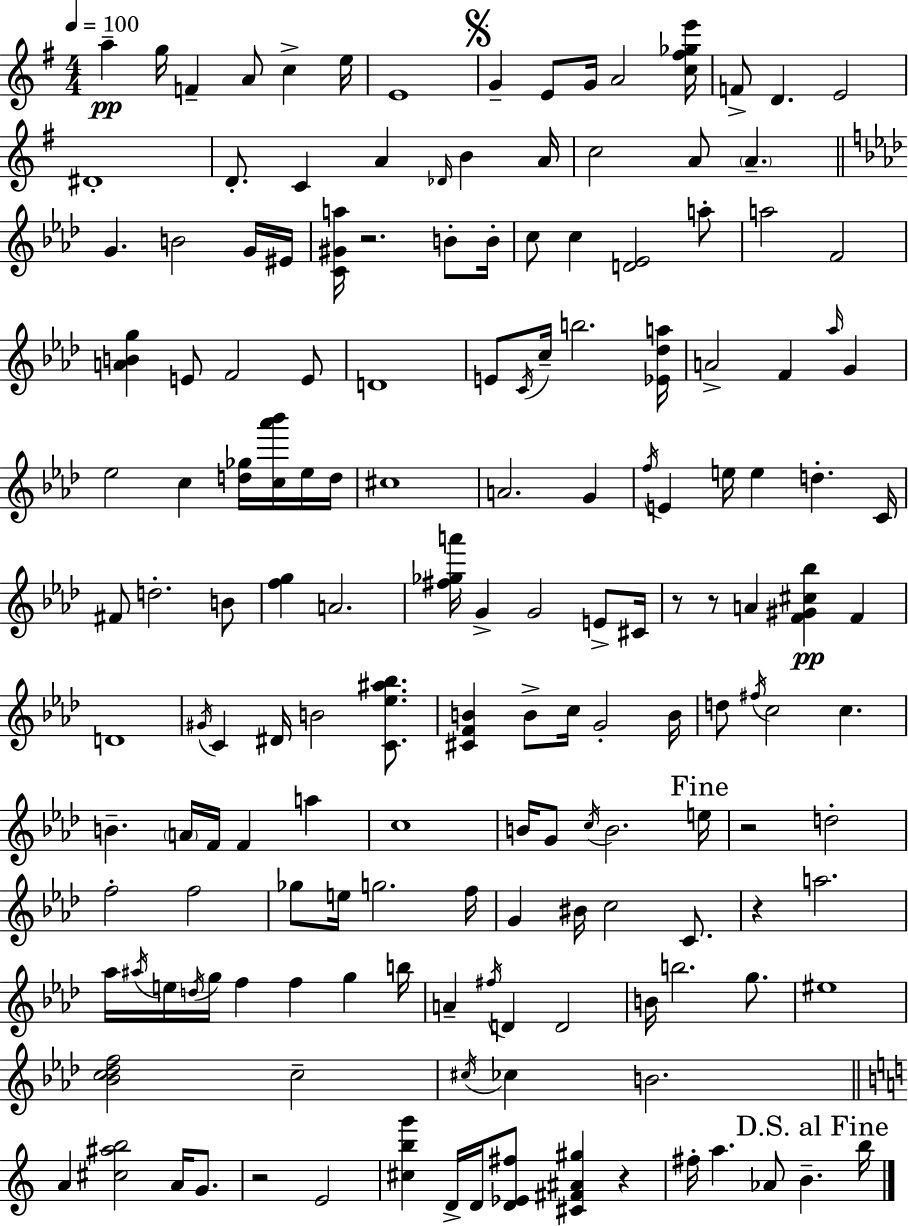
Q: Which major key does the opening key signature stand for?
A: G major